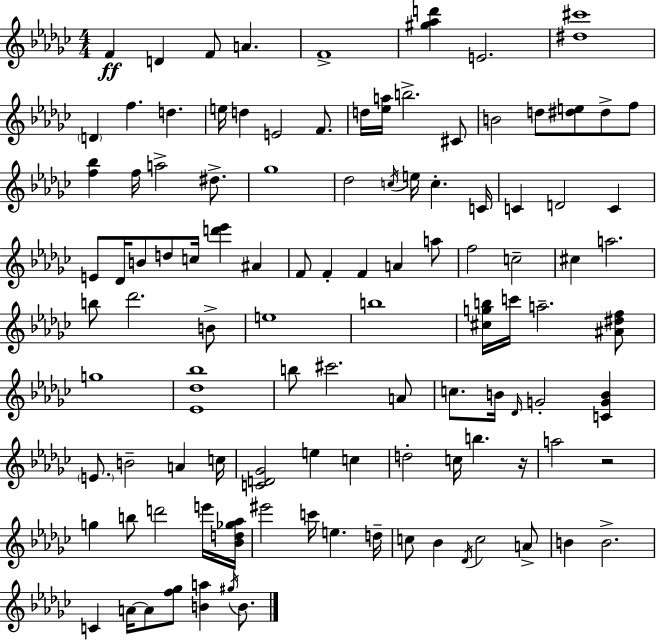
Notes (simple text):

F4/q D4/q F4/e A4/q. F4/w [G#5,Ab5,D6]/q E4/h. [D#5,C#6]/w D4/q F5/q. D5/q. E5/s D5/q E4/h F4/e. D5/s [Eb5,A5]/s B5/h. C#4/e B4/h D5/e [D#5,E5]/e D#5/e F5/e [F5,Bb5]/q F5/s A5/h D#5/e. Gb5/w Db5/h {C5/s} E5/s C5/q. C4/s C4/q D4/h C4/q E4/e Db4/s B4/e D5/e C5/s [D6,Eb6]/q A#4/q F4/e F4/q F4/q A4/q A5/e F5/h C5/h C#5/q A5/h. B5/e Db6/h. B4/e E5/w B5/w [C#5,G5,B5]/s C6/s A5/h. [A#4,D#5,F5]/e G5/w [Eb4,Db5,Bb5]/w B5/e C#6/h. A4/e C5/e. B4/s {Db4/s} G4/h [C4,G4,B4]/q E4/e. B4/h A4/q C5/s [C4,D4,Gb4]/h E5/q C5/q D5/h C5/s B5/q. R/s A5/h R/h G5/q B5/e D6/h E6/s [Bb4,D5,Gb5,Ab5]/s E#6/h C6/s E5/q. D5/s C5/e Bb4/q {Db4/s} C5/h A4/e B4/q B4/h. C4/q A4/s A4/e [F5,Gb5]/e [B4,A5]/q {G#5/s} B4/e.